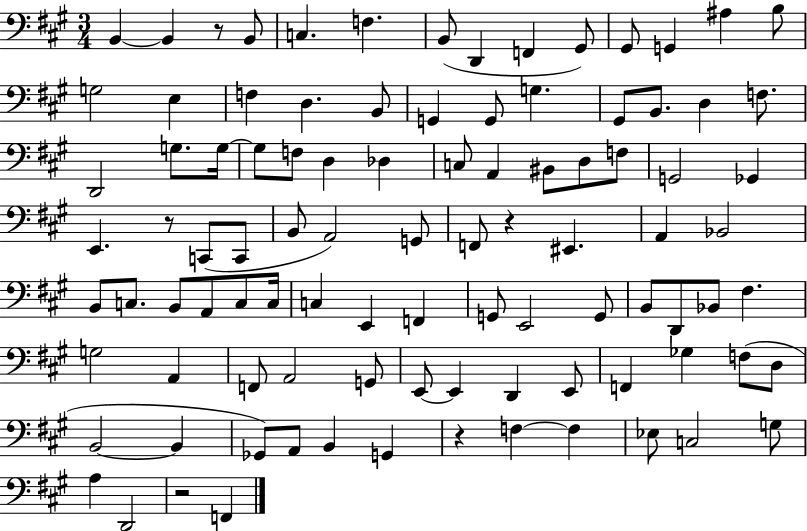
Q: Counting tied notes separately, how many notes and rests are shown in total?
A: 97